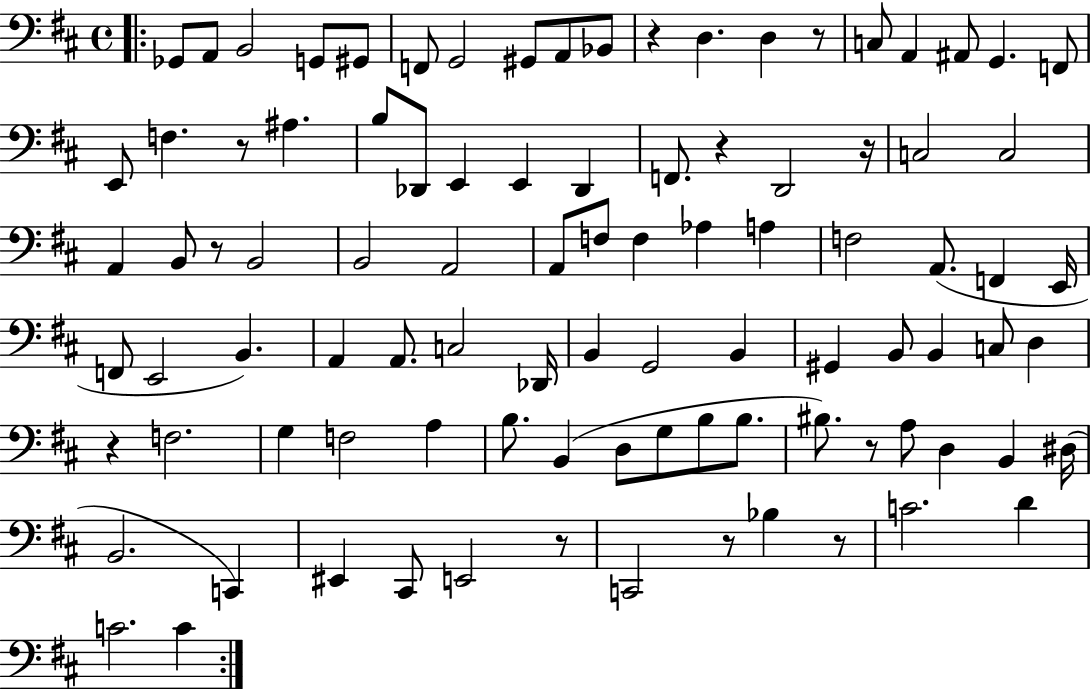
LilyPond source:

{
  \clef bass
  \time 4/4
  \defaultTimeSignature
  \key d \major
  \repeat volta 2 { \bar ".|:" ges,8 a,8 b,2 g,8 gis,8 | f,8 g,2 gis,8 a,8 bes,8 | r4 d4. d4 r8 | c8 a,4 ais,8 g,4. f,8 | \break e,8 f4. r8 ais4. | b8 des,8 e,4 e,4 des,4 | f,8. r4 d,2 r16 | c2 c2 | \break a,4 b,8 r8 b,2 | b,2 a,2 | a,8 f8 f4 aes4 a4 | f2 a,8.( f,4 e,16 | \break f,8 e,2 b,4.) | a,4 a,8. c2 des,16 | b,4 g,2 b,4 | gis,4 b,8 b,4 c8 d4 | \break r4 f2. | g4 f2 a4 | b8. b,4( d8 g8 b8 b8. | bis8.) r8 a8 d4 b,4 dis16( | \break b,2. c,4) | eis,4 cis,8 e,2 r8 | c,2 r8 bes4 r8 | c'2. d'4 | \break c'2. c'4 | }
}